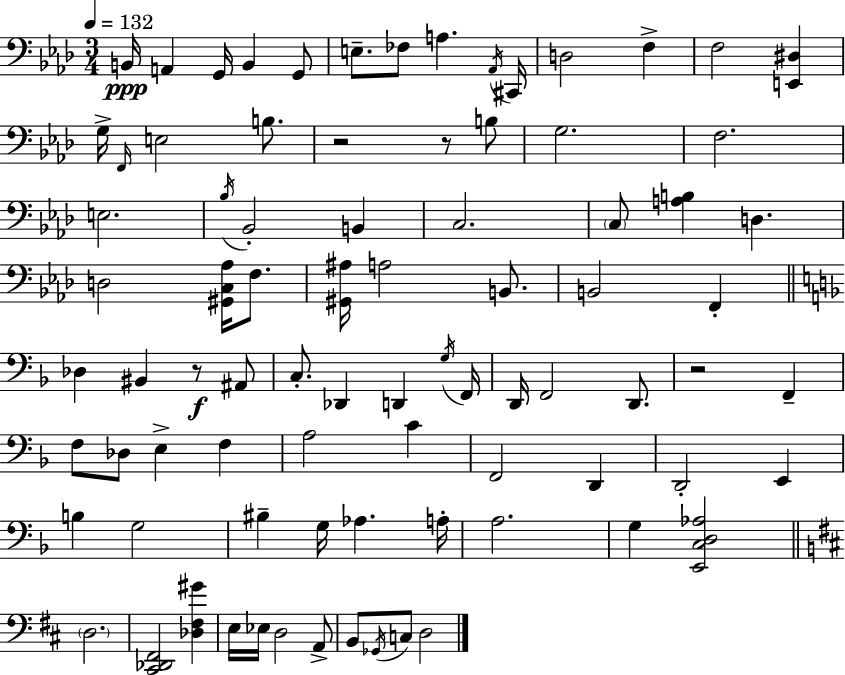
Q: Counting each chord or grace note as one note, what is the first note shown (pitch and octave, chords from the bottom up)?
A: B2